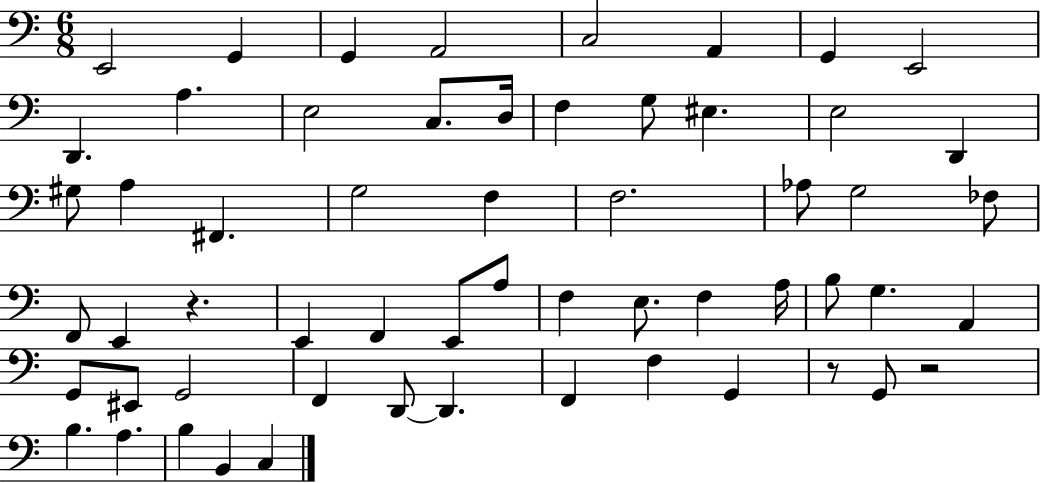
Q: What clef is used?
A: bass